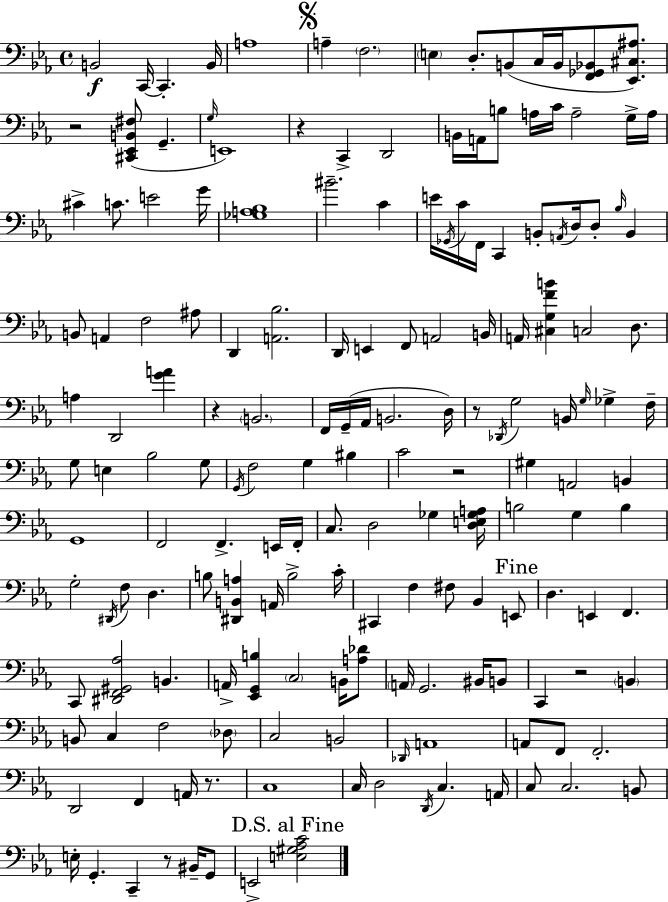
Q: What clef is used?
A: bass